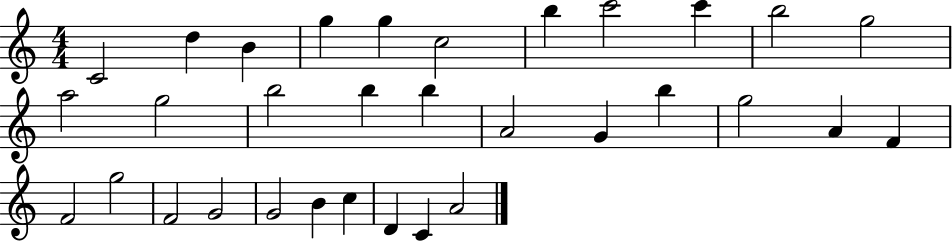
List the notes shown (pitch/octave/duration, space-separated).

C4/h D5/q B4/q G5/q G5/q C5/h B5/q C6/h C6/q B5/h G5/h A5/h G5/h B5/h B5/q B5/q A4/h G4/q B5/q G5/h A4/q F4/q F4/h G5/h F4/h G4/h G4/h B4/q C5/q D4/q C4/q A4/h